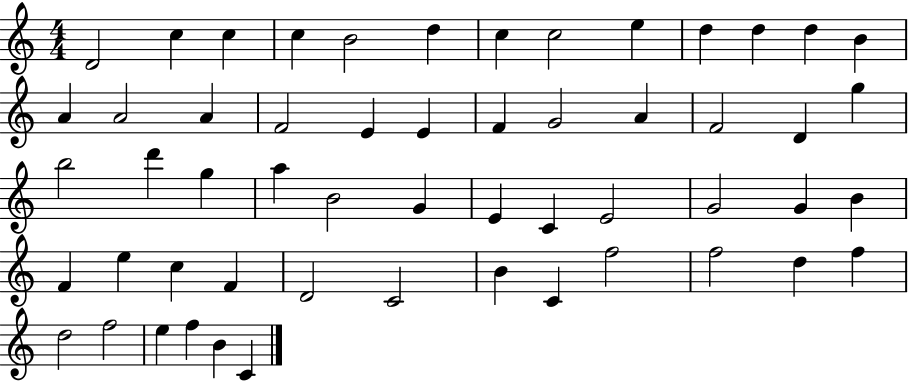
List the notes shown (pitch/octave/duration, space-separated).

D4/h C5/q C5/q C5/q B4/h D5/q C5/q C5/h E5/q D5/q D5/q D5/q B4/q A4/q A4/h A4/q F4/h E4/q E4/q F4/q G4/h A4/q F4/h D4/q G5/q B5/h D6/q G5/q A5/q B4/h G4/q E4/q C4/q E4/h G4/h G4/q B4/q F4/q E5/q C5/q F4/q D4/h C4/h B4/q C4/q F5/h F5/h D5/q F5/q D5/h F5/h E5/q F5/q B4/q C4/q